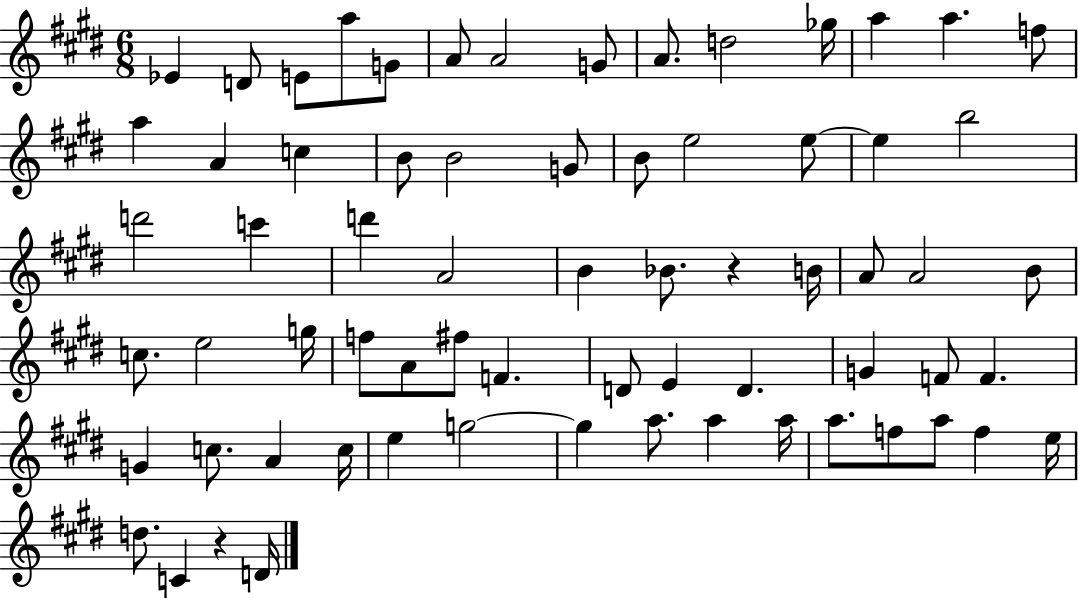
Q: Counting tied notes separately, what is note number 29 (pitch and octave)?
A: A4